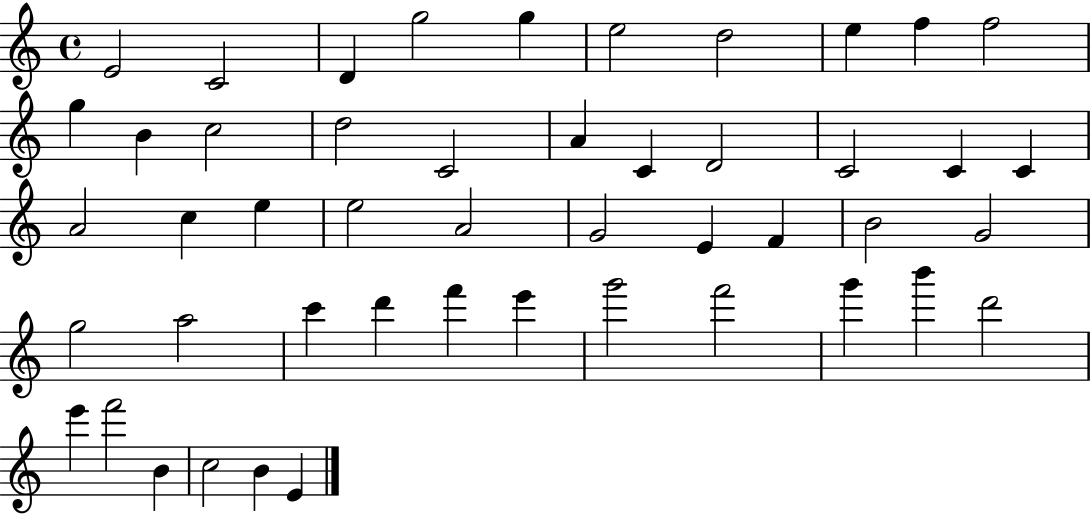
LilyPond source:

{
  \clef treble
  \time 4/4
  \defaultTimeSignature
  \key c \major
  e'2 c'2 | d'4 g''2 g''4 | e''2 d''2 | e''4 f''4 f''2 | \break g''4 b'4 c''2 | d''2 c'2 | a'4 c'4 d'2 | c'2 c'4 c'4 | \break a'2 c''4 e''4 | e''2 a'2 | g'2 e'4 f'4 | b'2 g'2 | \break g''2 a''2 | c'''4 d'''4 f'''4 e'''4 | g'''2 f'''2 | g'''4 b'''4 d'''2 | \break e'''4 f'''2 b'4 | c''2 b'4 e'4 | \bar "|."
}